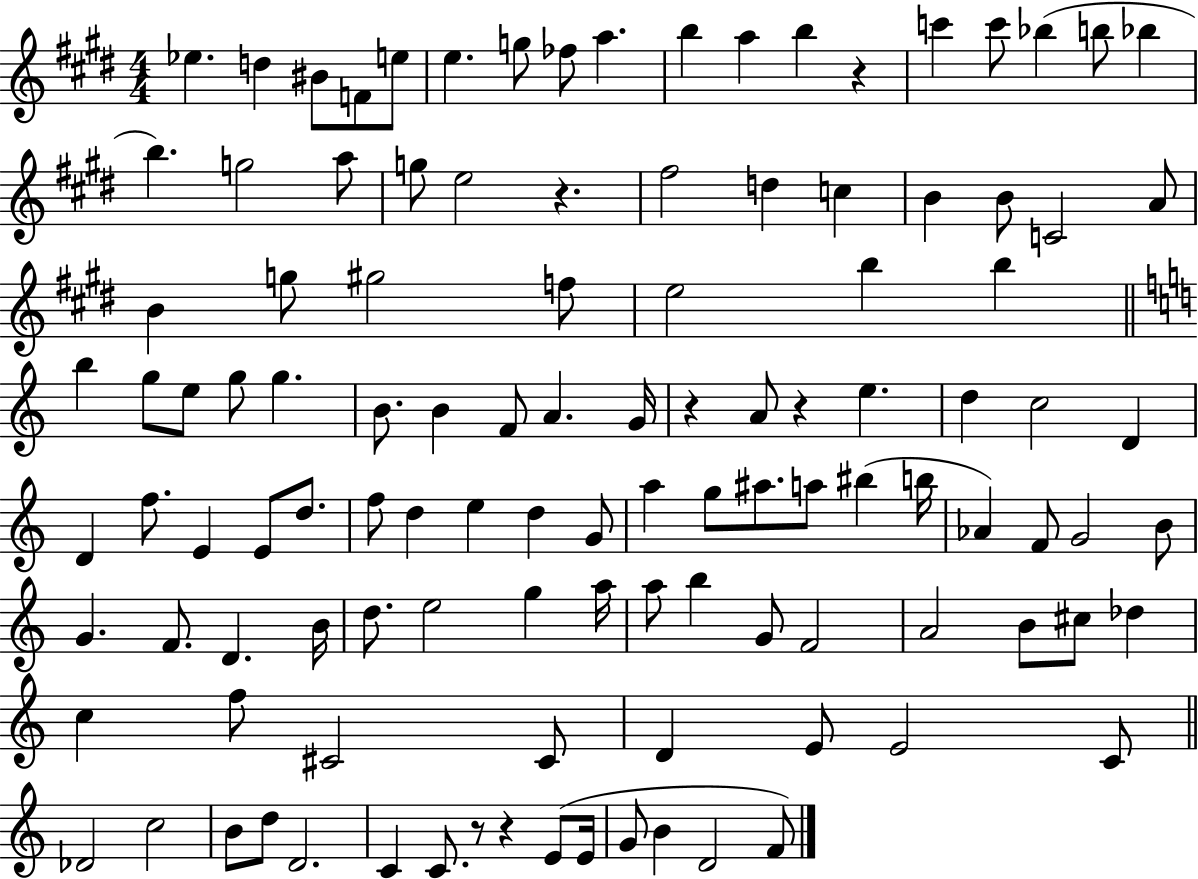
X:1
T:
M:4/4
L:1/8
K:E
_e3 =d2 ^B =F =e | e3 =g _f a3 | b2 a2 b2 z2 | =c'2 =c' (_b2 =b _b2 |
b3) =g4 a | =g e4 z3 | f4 =d2 =c2 | B2 B =C4 A |
B2 =g ^g4 =f | e4 b2 b2 ||
K:Am
b2 g e g g3 | B3/2 B2 F A3 G/2 | z2 A z2 e3 | d2 c4 D2 |
D2 f3/2 E2 E d3/2 | f d2 e2 d2 G | a2 g ^a3/2 =a (^b2 =b/2 | _A2) F G4 B |
G3 F3/2 D3 B/2 | d3/2 e4 g2 a/2 | a b2 G F4 | A4 B ^c _d2 |
c2 f ^C4 ^C | D2 E E4 C ||
K:C
_D4 c4 | B d D6 | C2 C3/2 z z2 (E E/2 | G B2 D4 F) |]